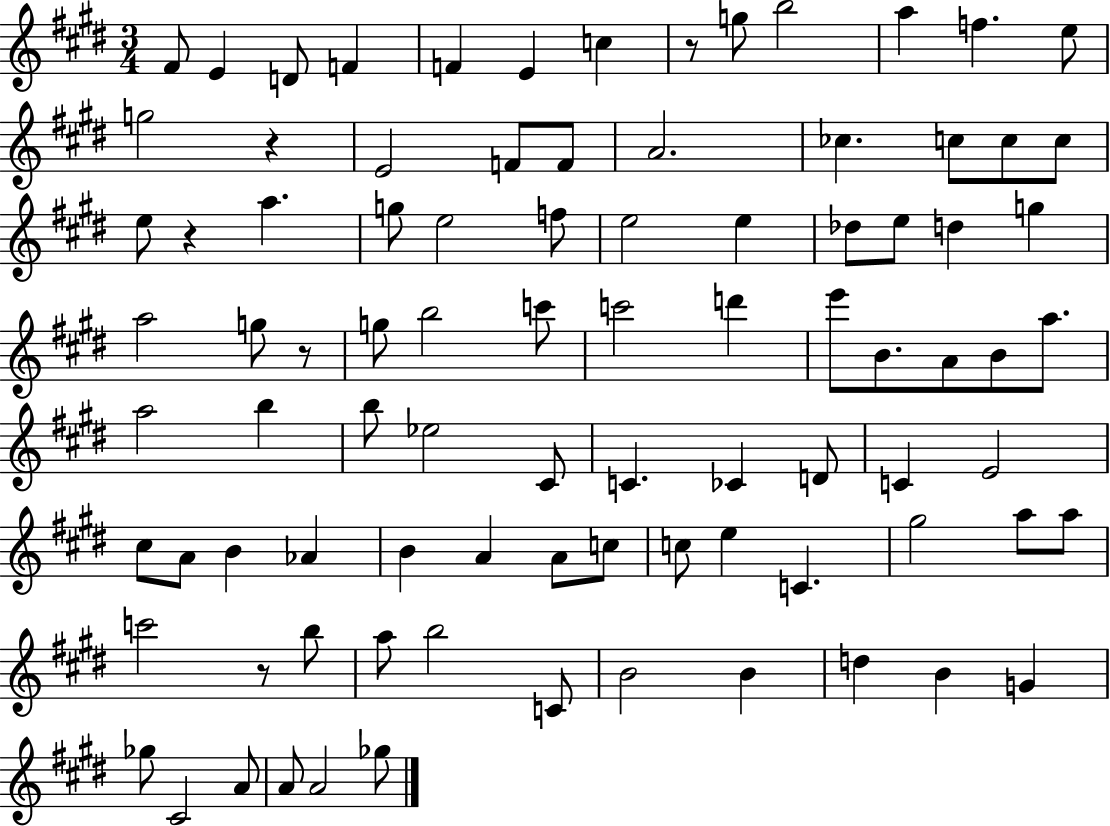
F#4/e E4/q D4/e F4/q F4/q E4/q C5/q R/e G5/e B5/h A5/q F5/q. E5/e G5/h R/q E4/h F4/e F4/e A4/h. Cb5/q. C5/e C5/e C5/e E5/e R/q A5/q. G5/e E5/h F5/e E5/h E5/q Db5/e E5/e D5/q G5/q A5/h G5/e R/e G5/e B5/h C6/e C6/h D6/q E6/e B4/e. A4/e B4/e A5/e. A5/h B5/q B5/e Eb5/h C#4/e C4/q. Cb4/q D4/e C4/q E4/h C#5/e A4/e B4/q Ab4/q B4/q A4/q A4/e C5/e C5/e E5/q C4/q. G#5/h A5/e A5/e C6/h R/e B5/e A5/e B5/h C4/e B4/h B4/q D5/q B4/q G4/q Gb5/e C#4/h A4/e A4/e A4/h Gb5/e